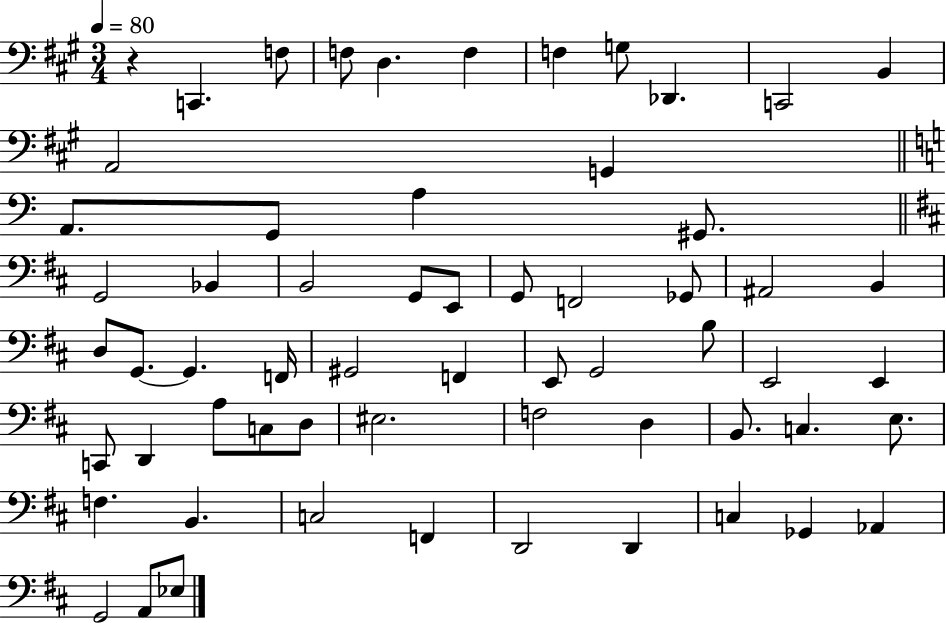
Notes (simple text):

R/q C2/q. F3/e F3/e D3/q. F3/q F3/q G3/e Db2/q. C2/h B2/q A2/h G2/q A2/e. G2/e A3/q G#2/e. G2/h Bb2/q B2/h G2/e E2/e G2/e F2/h Gb2/e A#2/h B2/q D3/e G2/e. G2/q. F2/s G#2/h F2/q E2/e G2/h B3/e E2/h E2/q C2/e D2/q A3/e C3/e D3/e E#3/h. F3/h D3/q B2/e. C3/q. E3/e. F3/q. B2/q. C3/h F2/q D2/h D2/q C3/q Gb2/q Ab2/q G2/h A2/e Eb3/e